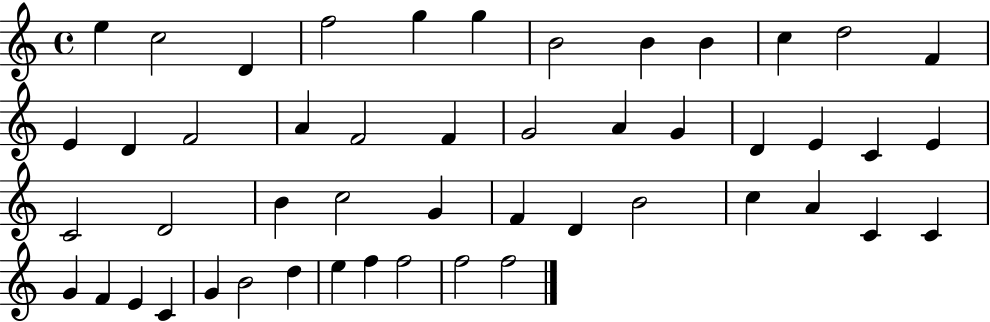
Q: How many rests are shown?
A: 0